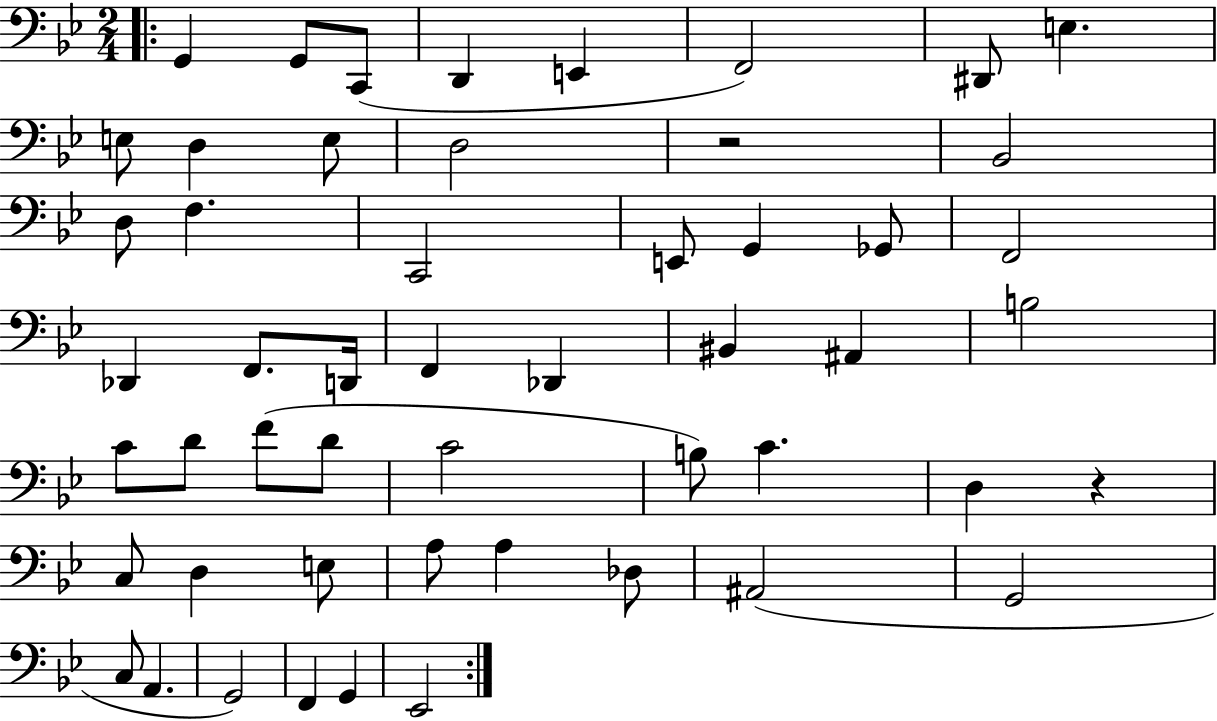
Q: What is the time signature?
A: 2/4